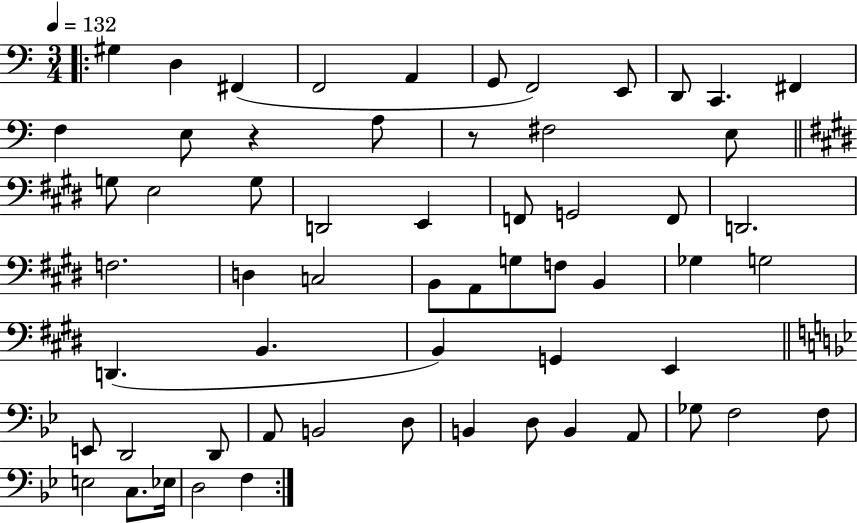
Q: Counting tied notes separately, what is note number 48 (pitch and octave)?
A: D3